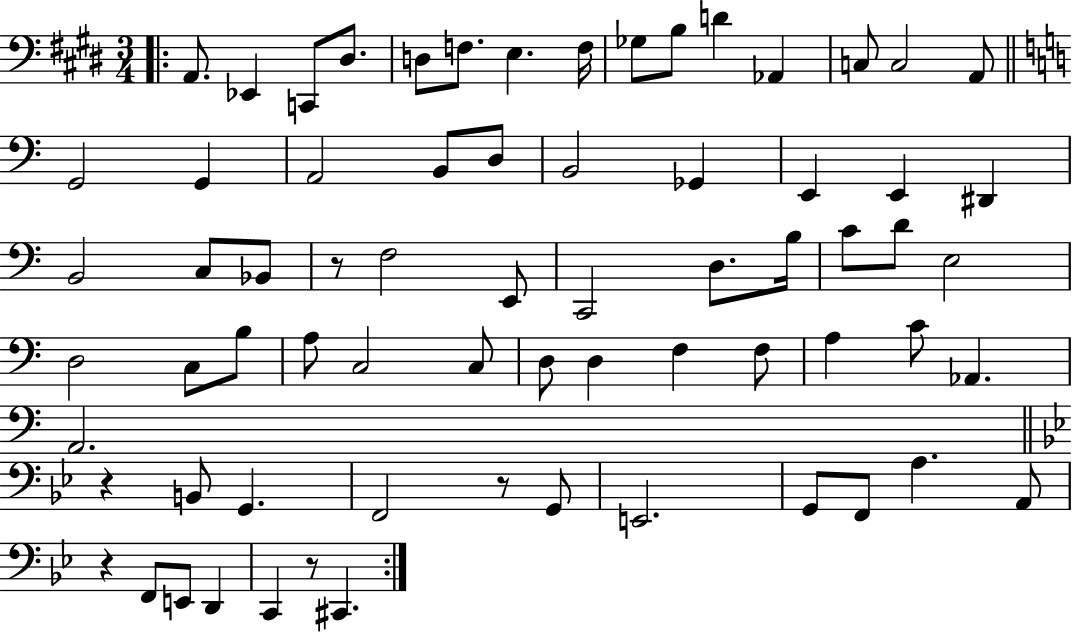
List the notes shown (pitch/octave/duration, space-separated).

A2/e. Eb2/q C2/e D#3/e. D3/e F3/e. E3/q. F3/s Gb3/e B3/e D4/q Ab2/q C3/e C3/h A2/e G2/h G2/q A2/h B2/e D3/e B2/h Gb2/q E2/q E2/q D#2/q B2/h C3/e Bb2/e R/e F3/h E2/e C2/h D3/e. B3/s C4/e D4/e E3/h D3/h C3/e B3/e A3/e C3/h C3/e D3/e D3/q F3/q F3/e A3/q C4/e Ab2/q. A2/h. R/q B2/e G2/q. F2/h R/e G2/e E2/h. G2/e F2/e A3/q. A2/e R/q F2/e E2/e D2/q C2/q R/e C#2/q.